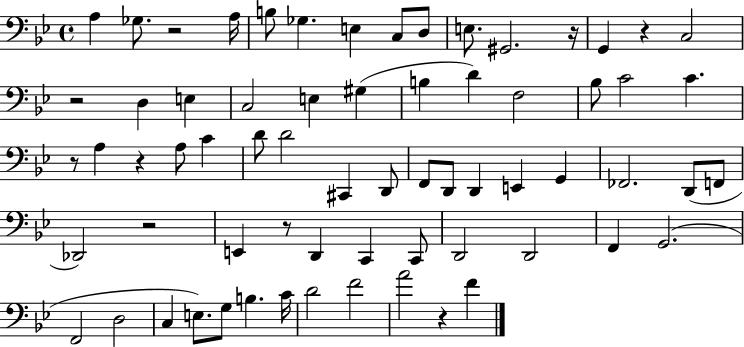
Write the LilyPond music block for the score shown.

{
  \clef bass
  \time 4/4
  \defaultTimeSignature
  \key bes \major
  a4 ges8. r2 a16 | b8 ges4. e4 c8 d8 | e8. gis,2. r16 | g,4 r4 c2 | \break r2 d4 e4 | c2 e4 gis4( | b4 d'4) f2 | bes8 c'2 c'4. | \break r8 a4 r4 a8 c'4 | d'8 d'2 cis,4 d,8 | f,8 d,8 d,4 e,4 g,4 | fes,2. d,8( f,8 | \break des,2) r2 | e,4 r8 d,4 c,4 c,8 | d,2 d,2 | f,4 g,2.( | \break f,2 d2 | c4 e8.) g8 b4. c'16 | d'2 f'2 | a'2 r4 f'4 | \break \bar "|."
}